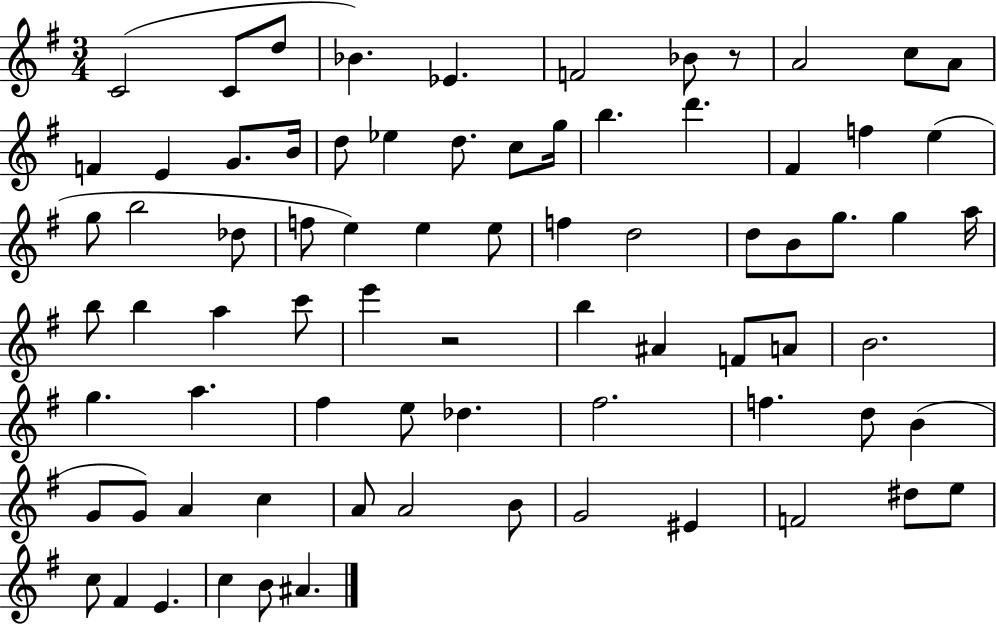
C4/h C4/e D5/e Bb4/q. Eb4/q. F4/h Bb4/e R/e A4/h C5/e A4/e F4/q E4/q G4/e. B4/s D5/e Eb5/q D5/e. C5/e G5/s B5/q. D6/q. F#4/q F5/q E5/q G5/e B5/h Db5/e F5/e E5/q E5/q E5/e F5/q D5/h D5/e B4/e G5/e. G5/q A5/s B5/e B5/q A5/q C6/e E6/q R/h B5/q A#4/q F4/e A4/e B4/h. G5/q. A5/q. F#5/q E5/e Db5/q. F#5/h. F5/q. D5/e B4/q G4/e G4/e A4/q C5/q A4/e A4/h B4/e G4/h E#4/q F4/h D#5/e E5/e C5/e F#4/q E4/q. C5/q B4/e A#4/q.